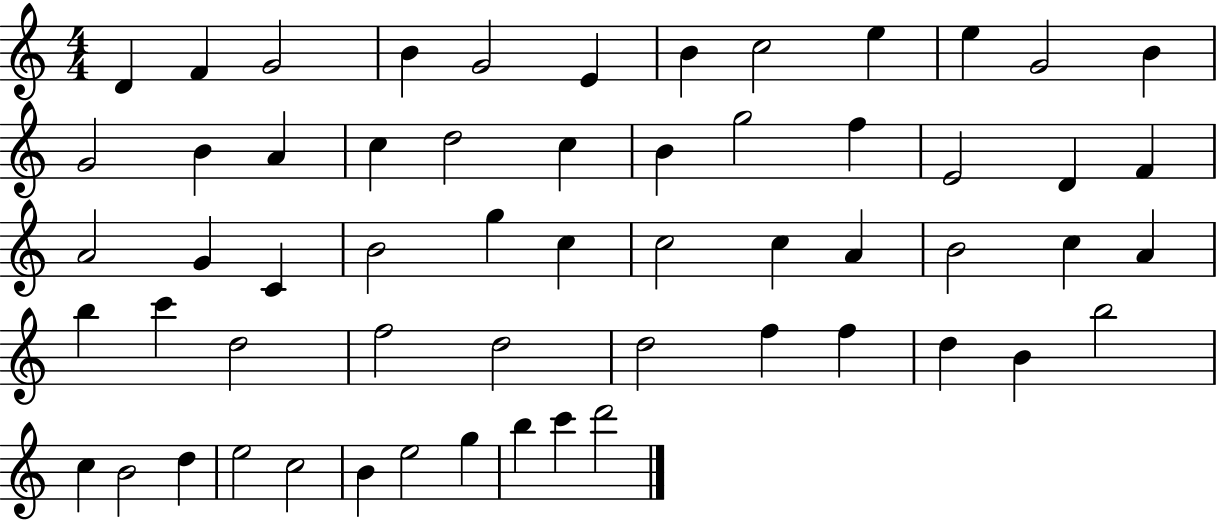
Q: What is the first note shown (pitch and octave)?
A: D4